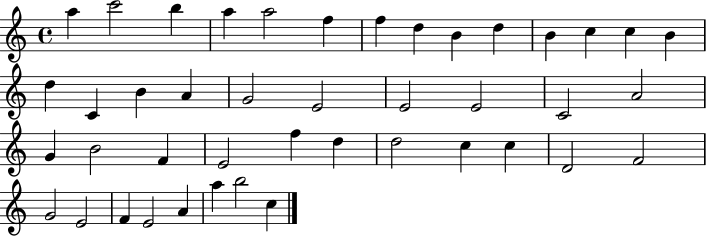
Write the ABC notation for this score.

X:1
T:
M:C
L:1/8
K:C
a2 c'4 b2 | a2 a4 f2 | f2 d2 B2 d2 | B2 c2 c2 B2 |
d2 C2 B2 A2 | G4 E4 | E4 E4 | C4 A4 |
G2 B4 F2 | E4 f2 d2 | d4 c2 c2 | D4 F4 |
G4 E4 | F2 E4 A2 | a2 b4 c2 |]